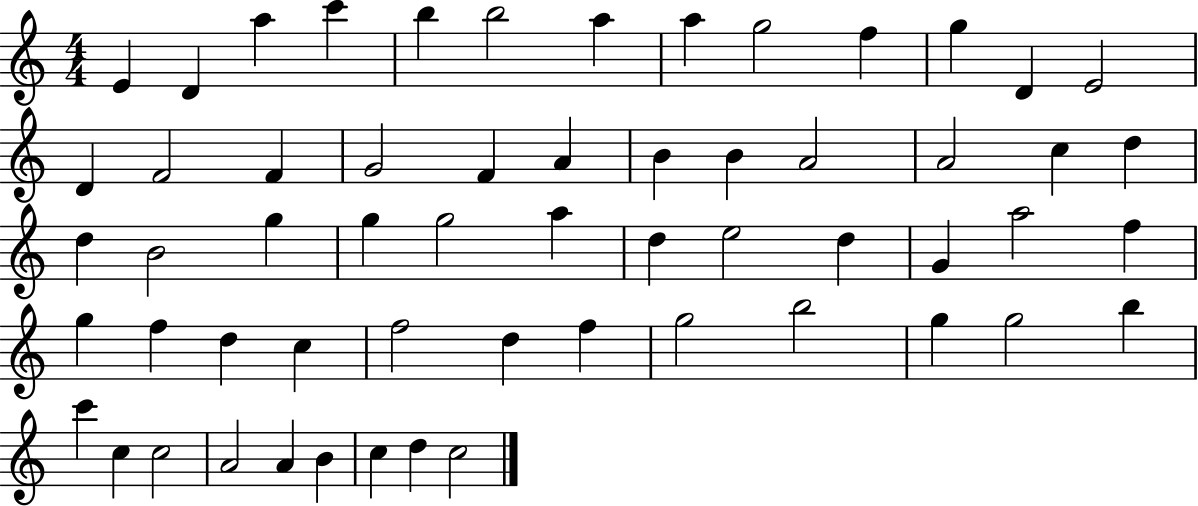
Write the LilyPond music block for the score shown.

{
  \clef treble
  \numericTimeSignature
  \time 4/4
  \key c \major
  e'4 d'4 a''4 c'''4 | b''4 b''2 a''4 | a''4 g''2 f''4 | g''4 d'4 e'2 | \break d'4 f'2 f'4 | g'2 f'4 a'4 | b'4 b'4 a'2 | a'2 c''4 d''4 | \break d''4 b'2 g''4 | g''4 g''2 a''4 | d''4 e''2 d''4 | g'4 a''2 f''4 | \break g''4 f''4 d''4 c''4 | f''2 d''4 f''4 | g''2 b''2 | g''4 g''2 b''4 | \break c'''4 c''4 c''2 | a'2 a'4 b'4 | c''4 d''4 c''2 | \bar "|."
}